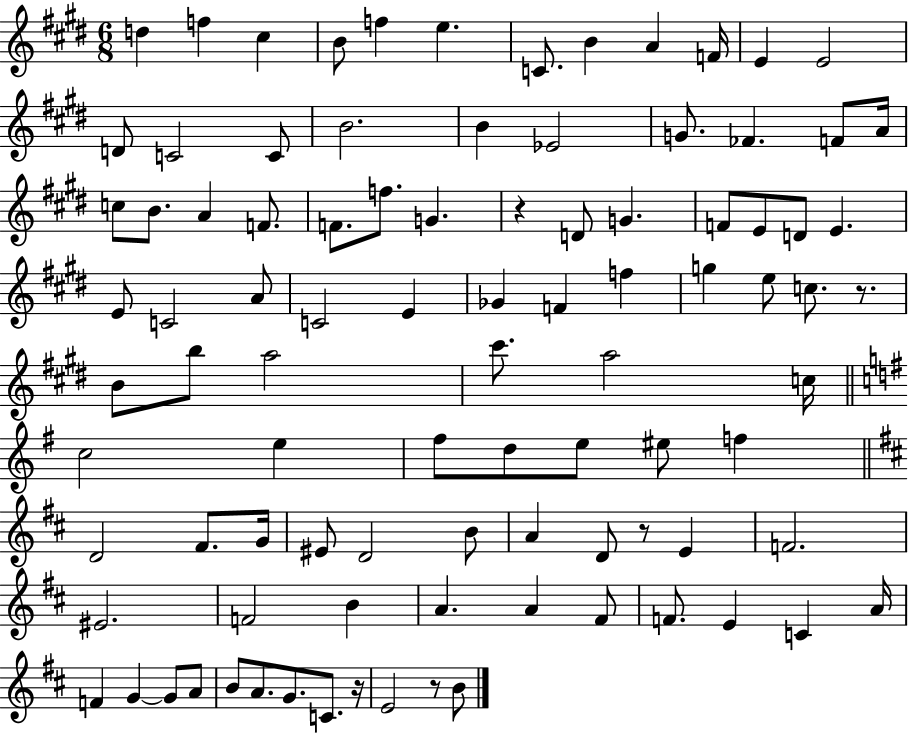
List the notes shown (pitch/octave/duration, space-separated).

D5/q F5/q C#5/q B4/e F5/q E5/q. C4/e. B4/q A4/q F4/s E4/q E4/h D4/e C4/h C4/e B4/h. B4/q Eb4/h G4/e. Fb4/q. F4/e A4/s C5/e B4/e. A4/q F4/e. F4/e. F5/e. G4/q. R/q D4/e G4/q. F4/e E4/e D4/e E4/q. E4/e C4/h A4/e C4/h E4/q Gb4/q F4/q F5/q G5/q E5/e C5/e. R/e. B4/e B5/e A5/h C#6/e. A5/h C5/s C5/h E5/q F#5/e D5/e E5/e E#5/e F5/q D4/h F#4/e. G4/s E#4/e D4/h B4/e A4/q D4/e R/e E4/q F4/h. E#4/h. F4/h B4/q A4/q. A4/q F#4/e F4/e. E4/q C4/q A4/s F4/q G4/q G4/e A4/e B4/e A4/e. G4/e. C4/e. R/s E4/h R/e B4/e